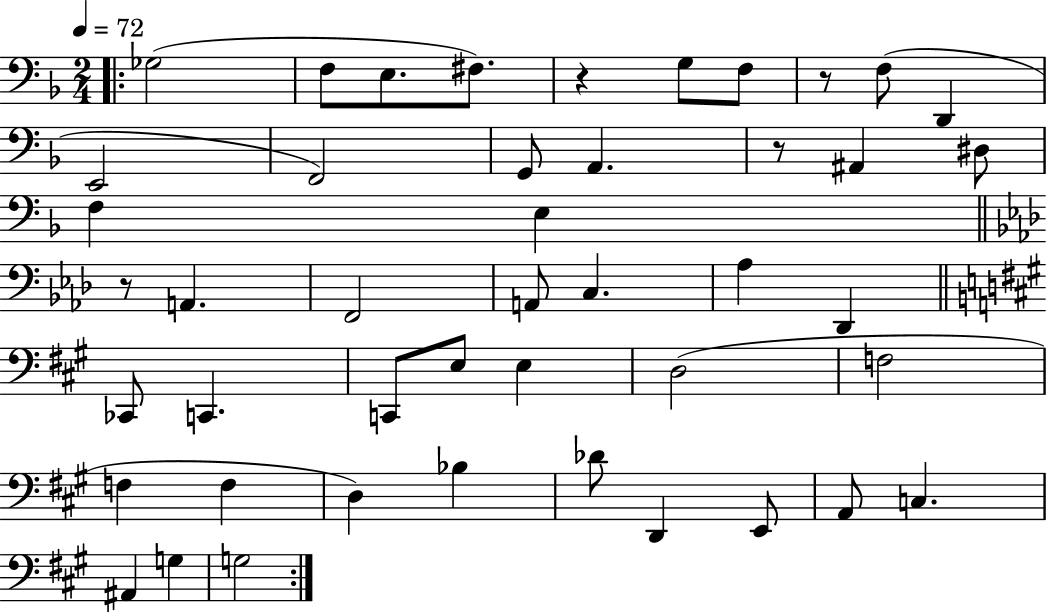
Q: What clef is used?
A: bass